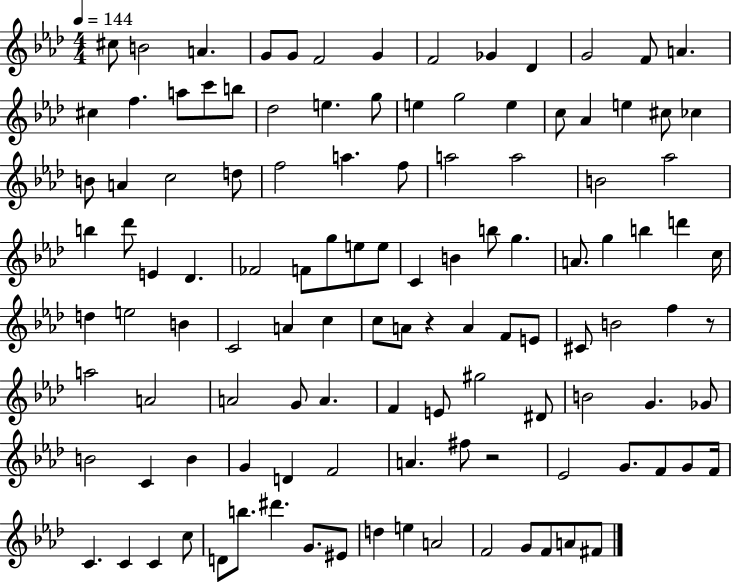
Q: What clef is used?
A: treble